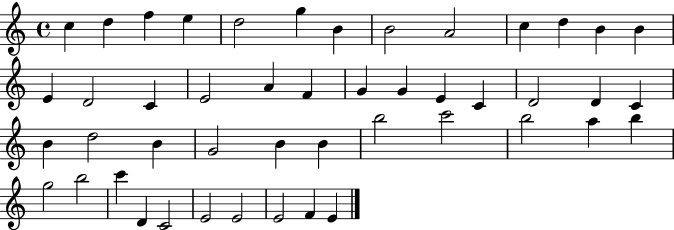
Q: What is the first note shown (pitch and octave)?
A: C5